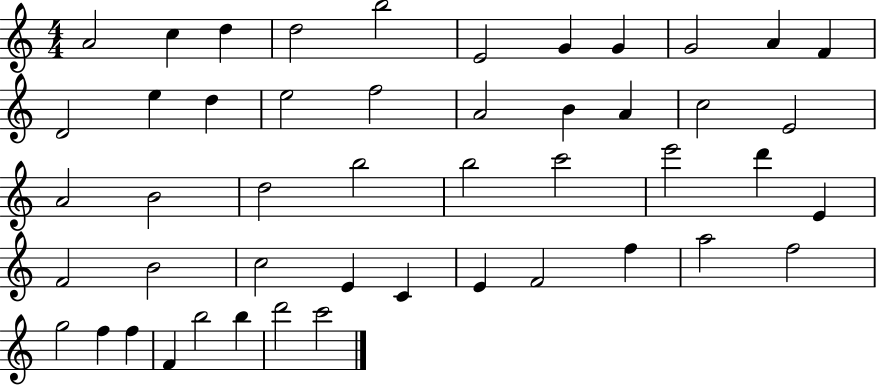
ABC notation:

X:1
T:
M:4/4
L:1/8
K:C
A4 c2 d2 | d4 b4 | E4 G2 G2 | G4 A2 F2 |
D4 e2 d2 | e4 f4 | A4 B2 A2 | c4 E4 |
A4 B4 | d4 b4 | b4 c'4 | e'4 d'2 E2 |
F4 B4 | c4 E2 C2 | E2 F4 f2 | a4 f4 |
g4 f2 f2 | F2 b4 b2 | d'4 c'4 |]